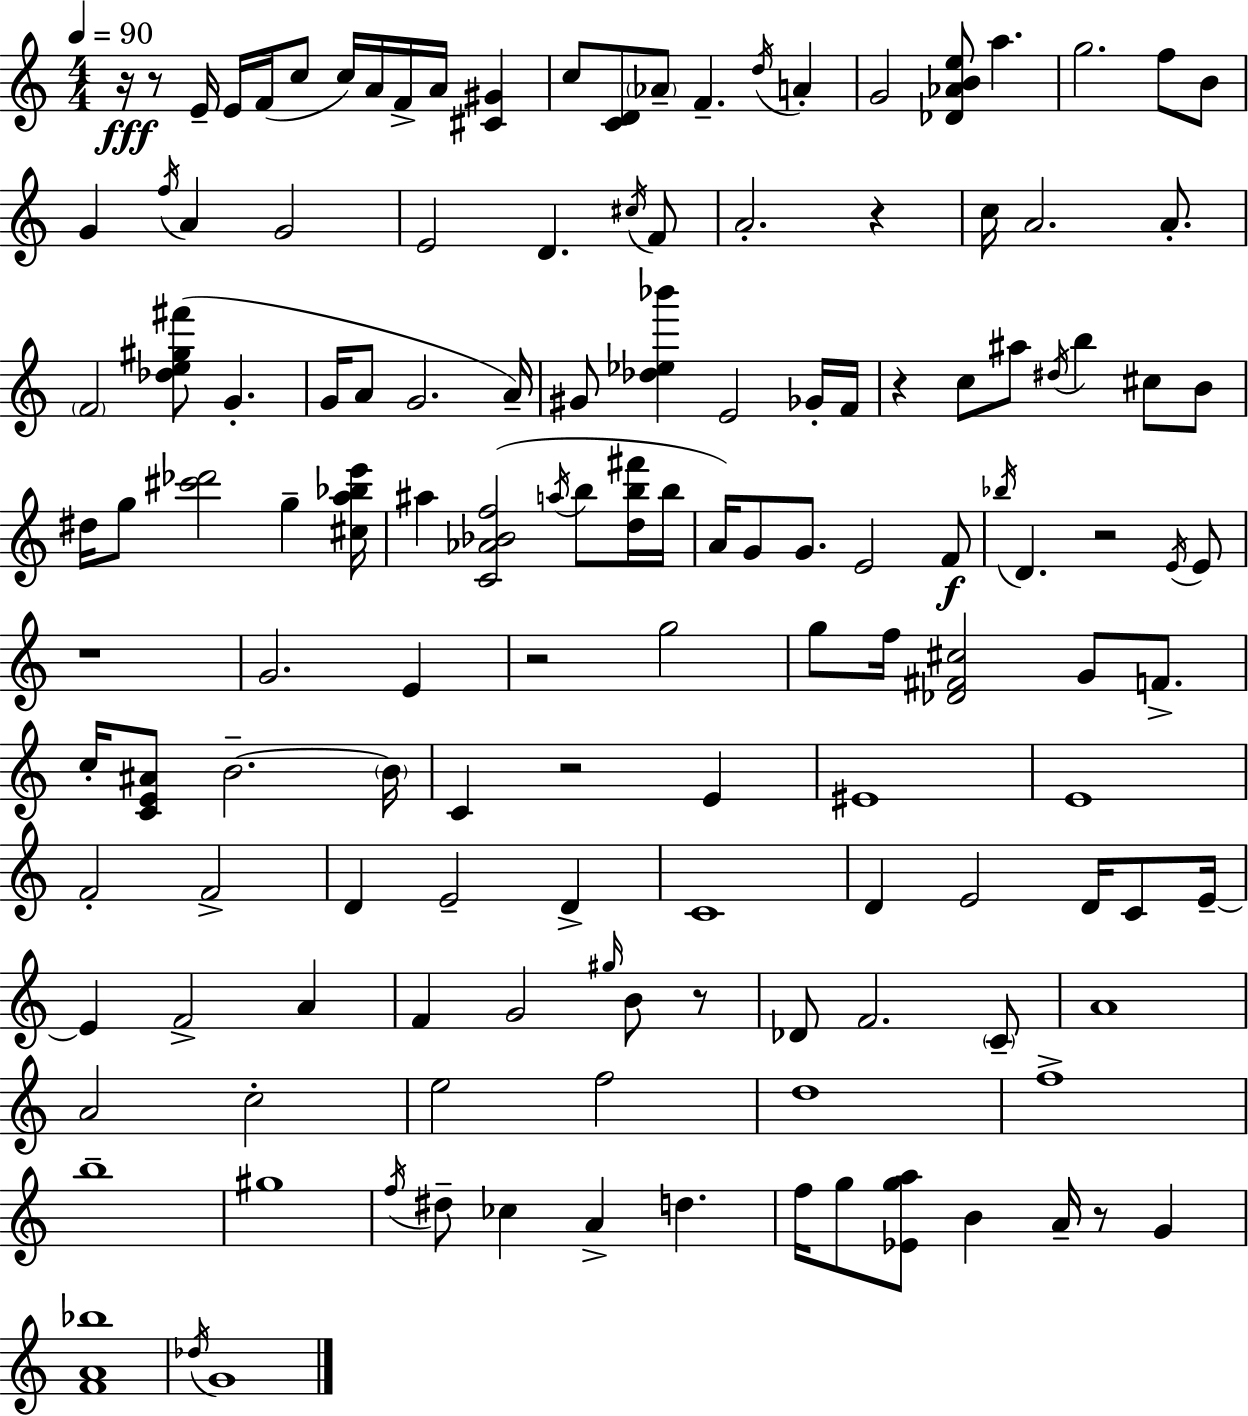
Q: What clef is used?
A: treble